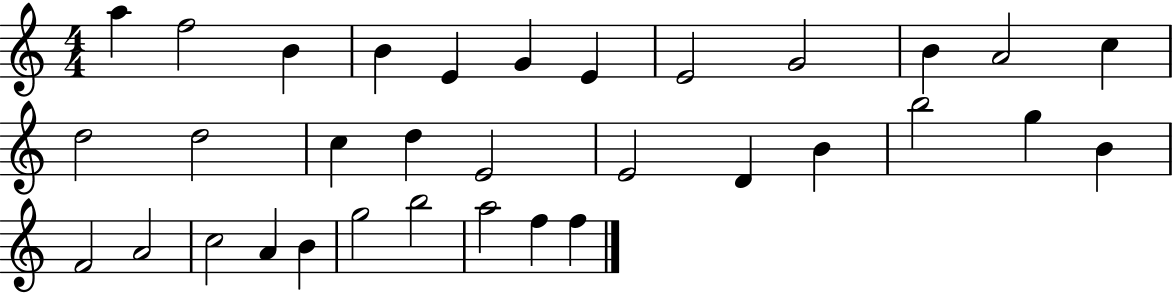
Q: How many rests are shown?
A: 0